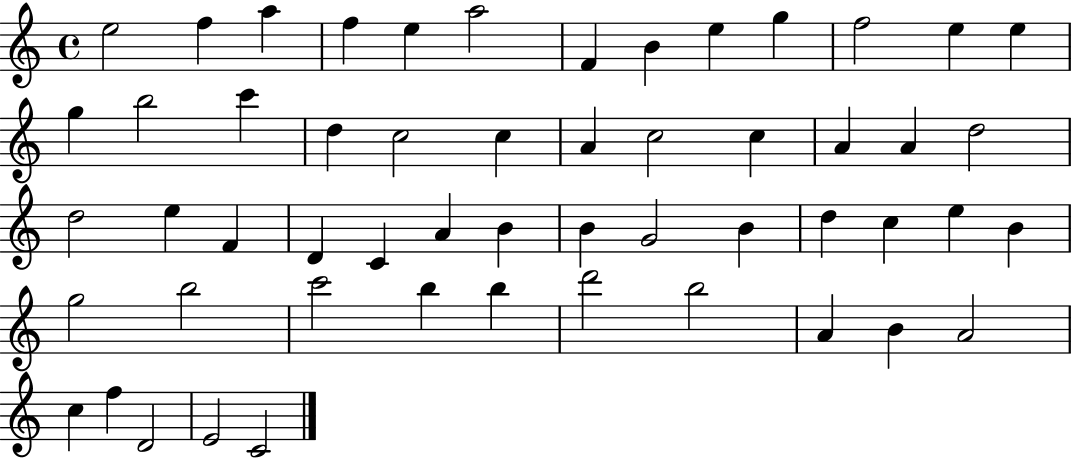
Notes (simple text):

E5/h F5/q A5/q F5/q E5/q A5/h F4/q B4/q E5/q G5/q F5/h E5/q E5/q G5/q B5/h C6/q D5/q C5/h C5/q A4/q C5/h C5/q A4/q A4/q D5/h D5/h E5/q F4/q D4/q C4/q A4/q B4/q B4/q G4/h B4/q D5/q C5/q E5/q B4/q G5/h B5/h C6/h B5/q B5/q D6/h B5/h A4/q B4/q A4/h C5/q F5/q D4/h E4/h C4/h